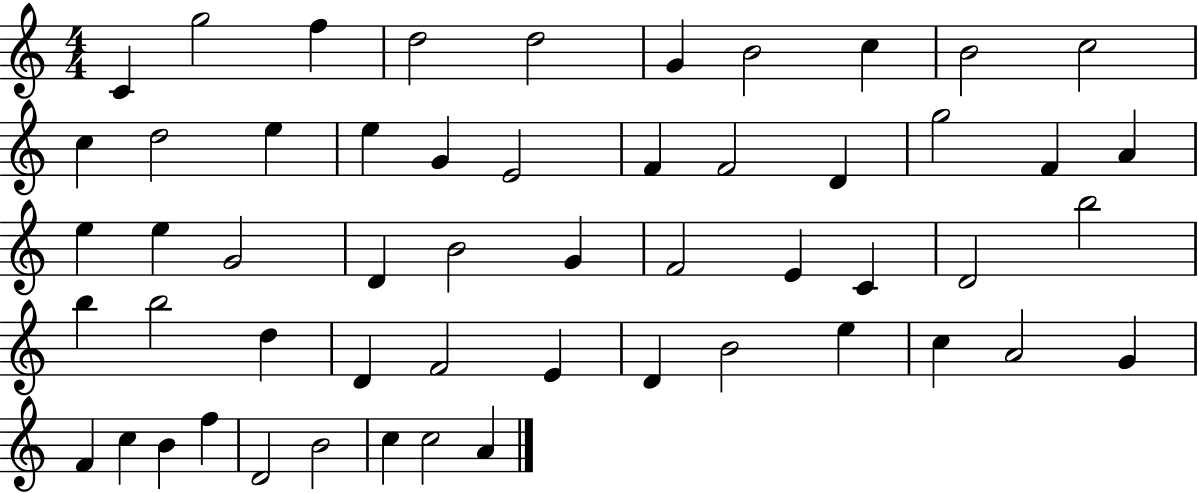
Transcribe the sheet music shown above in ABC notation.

X:1
T:
M:4/4
L:1/8
K:C
C2 g4 f2 | d4 d4 | G2 B4 c2 | B4 c4 |
c2 d4 e2 | e2 G2 E4 | F2 F4 D2 | g4 F2 A2 |
e2 e2 G4 | D2 B4 G2 | F4 E2 C2 | D4 b4 |
b2 b4 d2 | D2 F4 E2 | D2 B4 e2 | c2 A4 G2 |
F2 c2 B2 f2 | D4 B4 | c2 c4 A2 |]